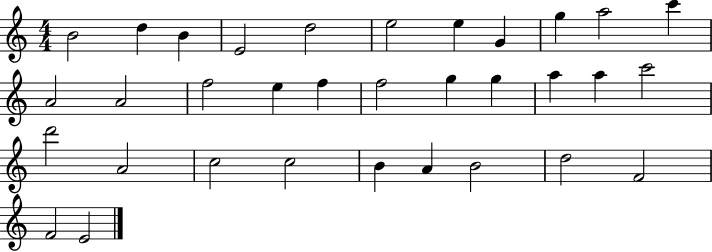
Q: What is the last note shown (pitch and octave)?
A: E4